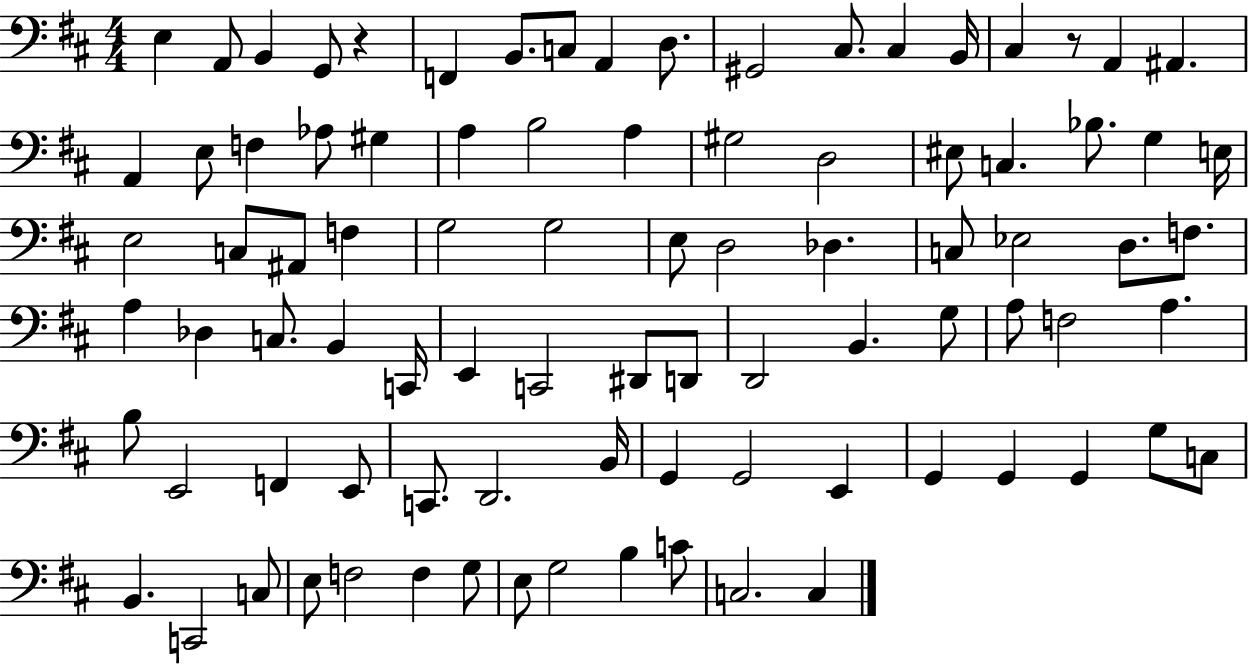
{
  \clef bass
  \numericTimeSignature
  \time 4/4
  \key d \major
  e4 a,8 b,4 g,8 r4 | f,4 b,8. c8 a,4 d8. | gis,2 cis8. cis4 b,16 | cis4 r8 a,4 ais,4. | \break a,4 e8 f4 aes8 gis4 | a4 b2 a4 | gis2 d2 | eis8 c4. bes8. g4 e16 | \break e2 c8 ais,8 f4 | g2 g2 | e8 d2 des4. | c8 ees2 d8. f8. | \break a4 des4 c8. b,4 c,16 | e,4 c,2 dis,8 d,8 | d,2 b,4. g8 | a8 f2 a4. | \break b8 e,2 f,4 e,8 | c,8. d,2. b,16 | g,4 g,2 e,4 | g,4 g,4 g,4 g8 c8 | \break b,4. c,2 c8 | e8 f2 f4 g8 | e8 g2 b4 c'8 | c2. c4 | \break \bar "|."
}